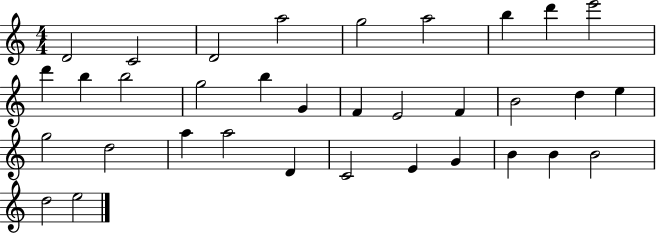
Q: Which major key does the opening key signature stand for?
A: C major